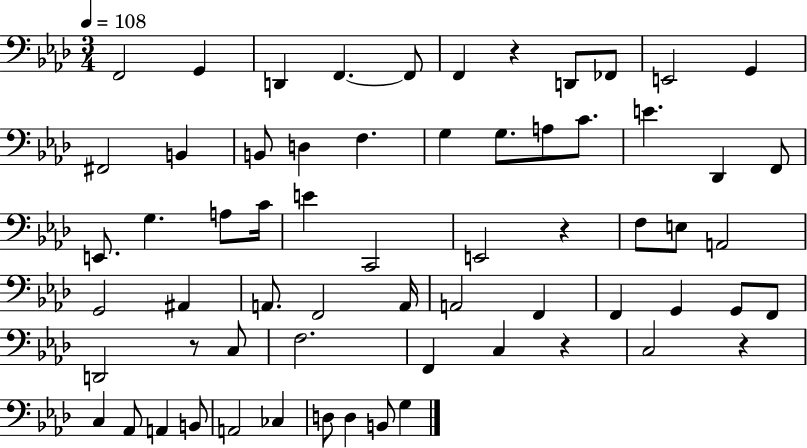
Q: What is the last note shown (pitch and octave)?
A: G3